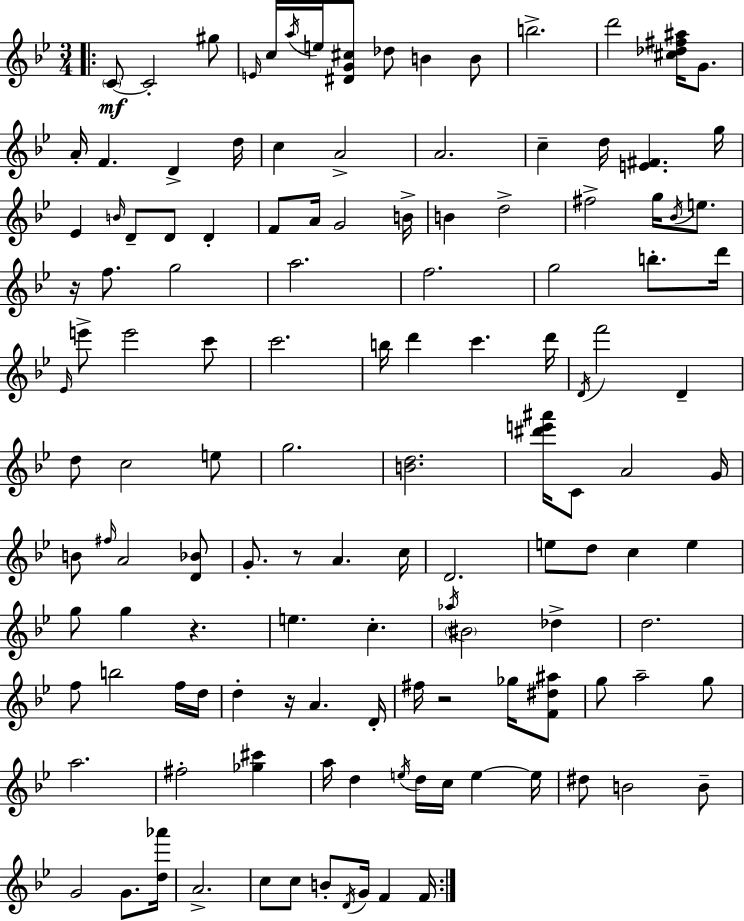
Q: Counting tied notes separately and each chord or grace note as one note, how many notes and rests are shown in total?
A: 131